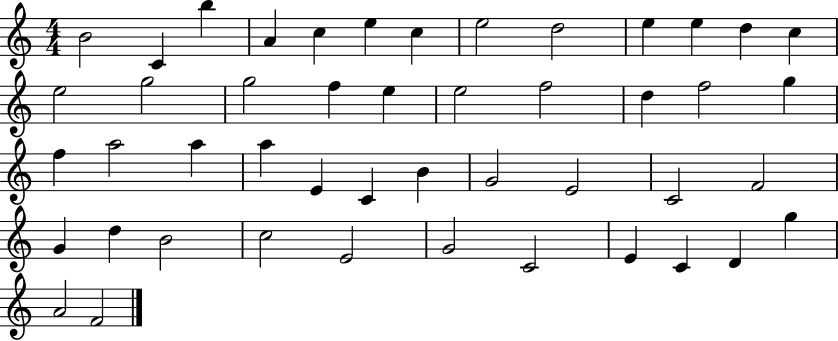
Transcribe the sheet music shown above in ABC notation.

X:1
T:
M:4/4
L:1/8
K:C
B4 C2 b2 | A2 c2 e2 c2 | e4 d4 | e2 e2 d2 c2 |
e4 g4 | g4 f2 e2 | e4 f4 | d2 f4 g2 |
f2 a4 a2 | a2 E2 C2 B2 | G4 E4 | C4 F4 |
G2 d2 B4 | c4 E4 | G4 C4 | E2 C2 D2 g2 |
A4 F4 |]